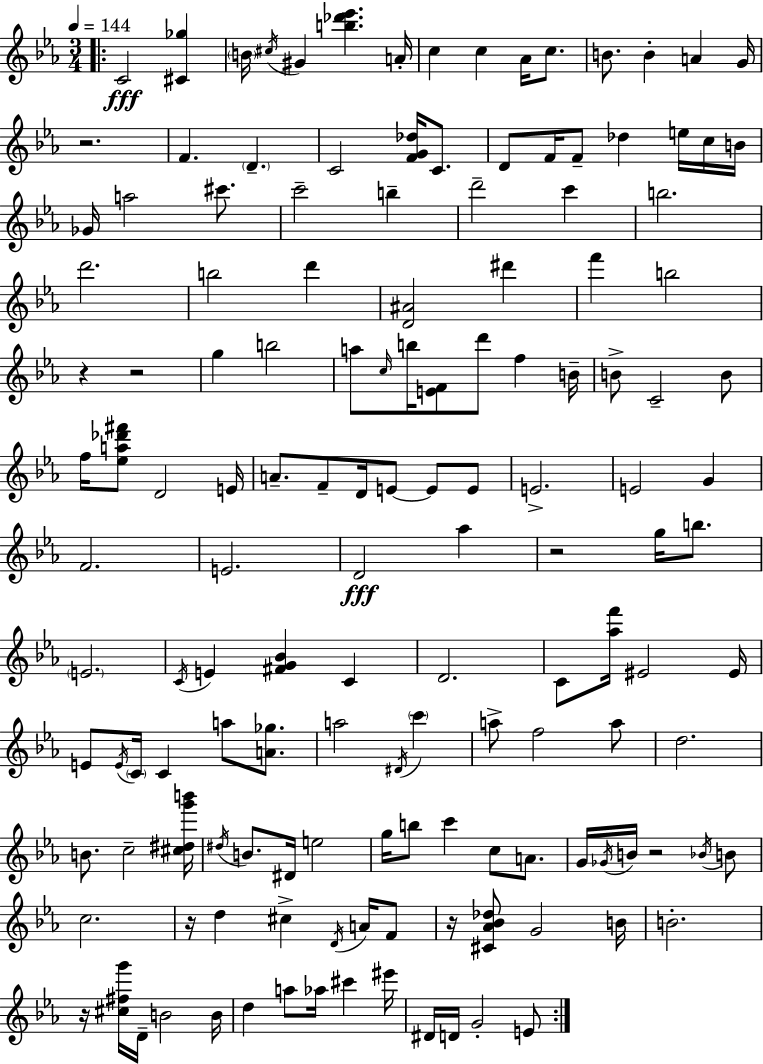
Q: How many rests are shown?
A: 8